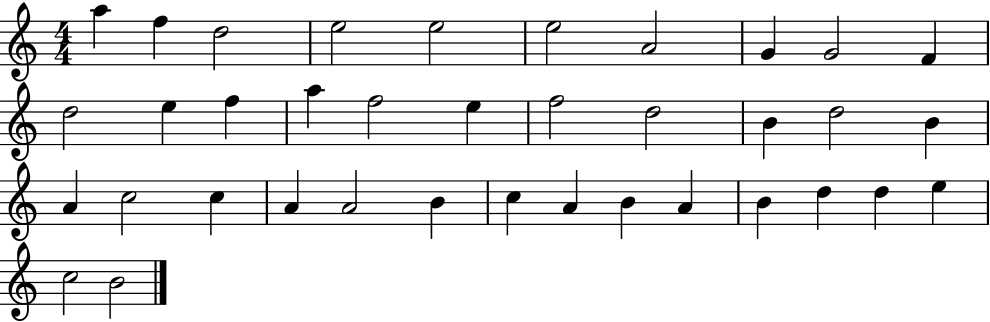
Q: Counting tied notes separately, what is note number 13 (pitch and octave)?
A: F5